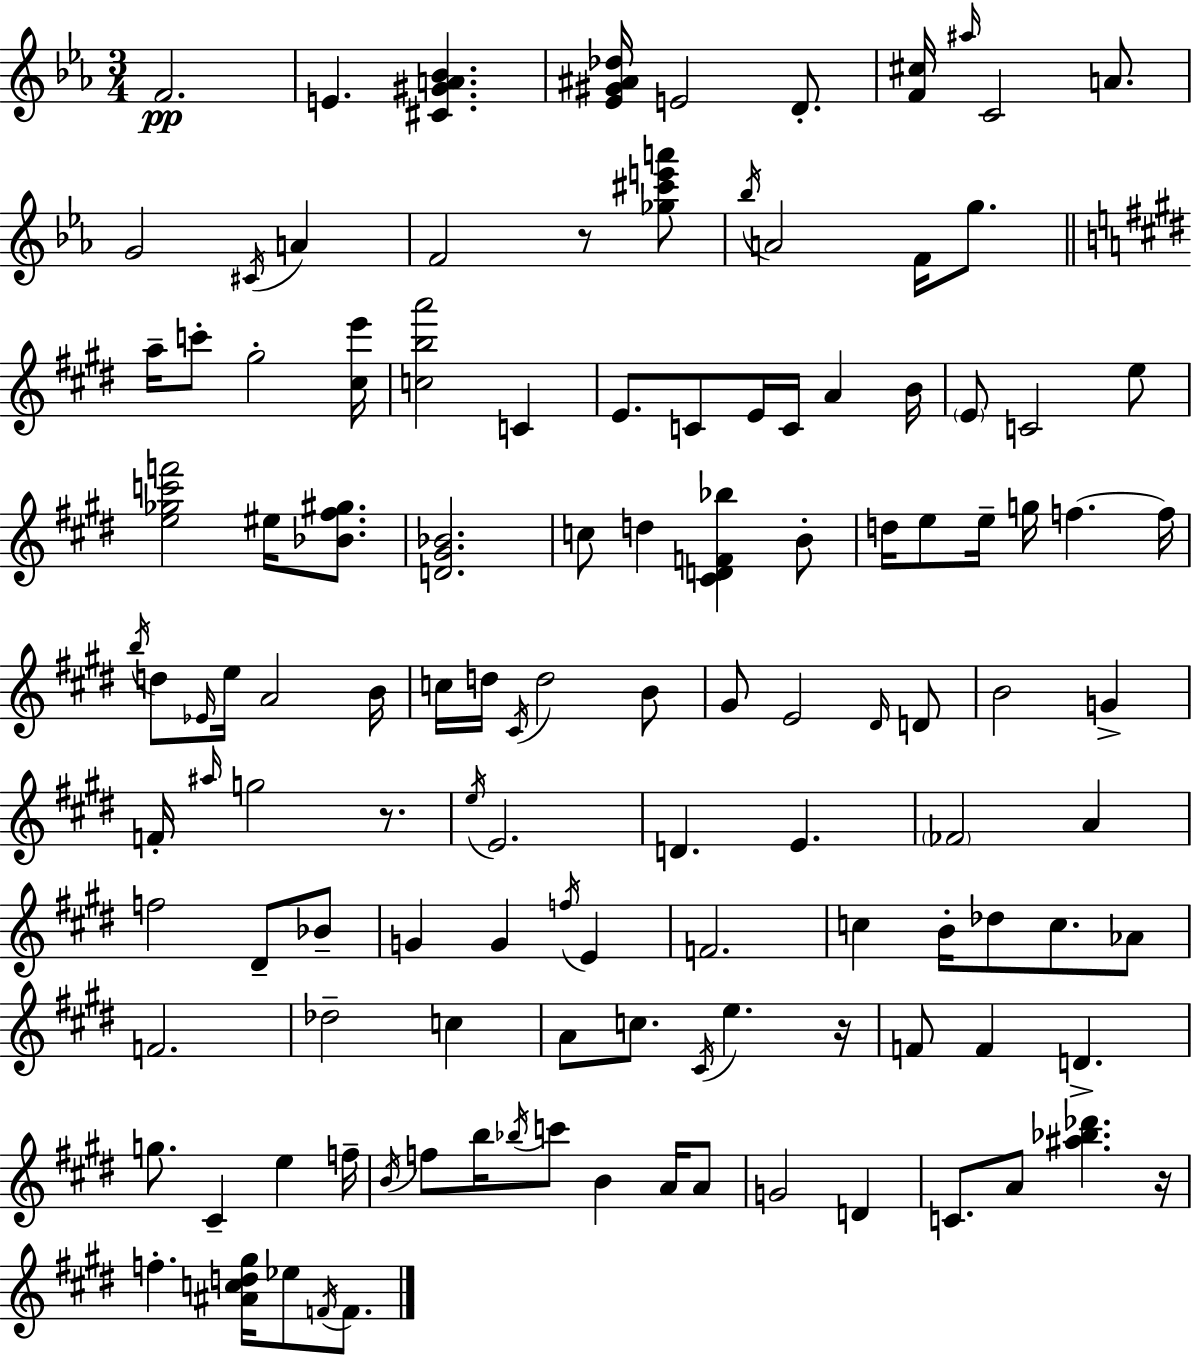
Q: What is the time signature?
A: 3/4